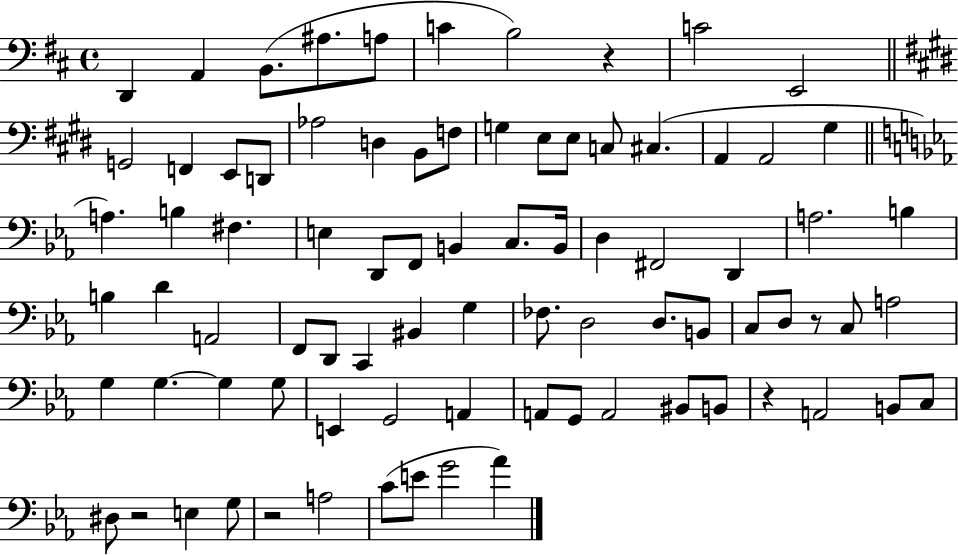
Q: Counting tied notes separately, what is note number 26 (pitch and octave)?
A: A3